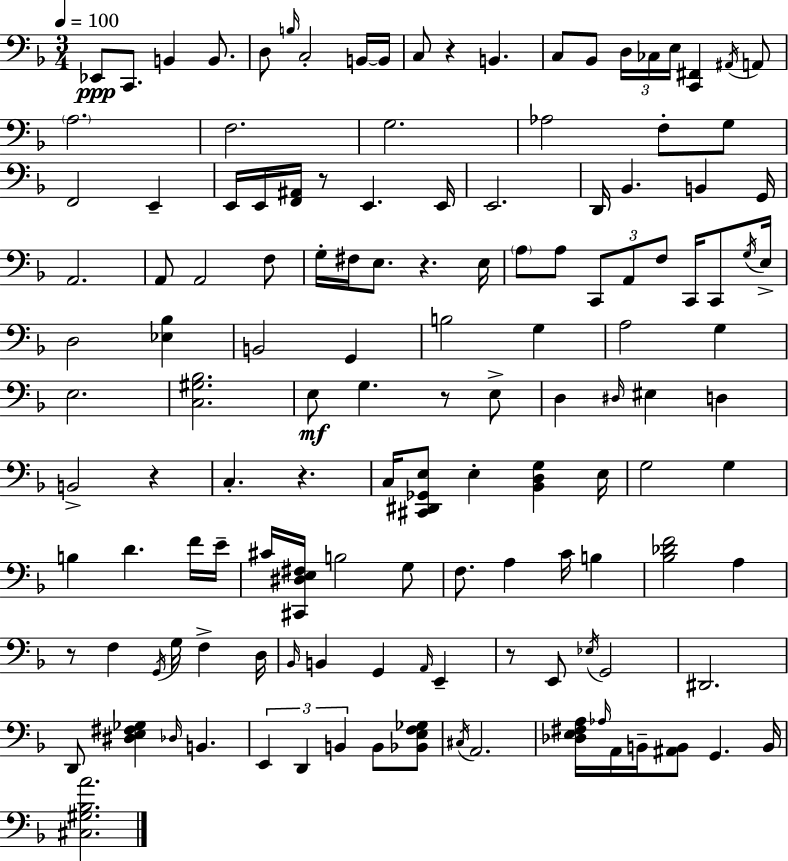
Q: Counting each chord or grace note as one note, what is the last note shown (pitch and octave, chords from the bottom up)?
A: [C#3,G#3,Bb3,A4]